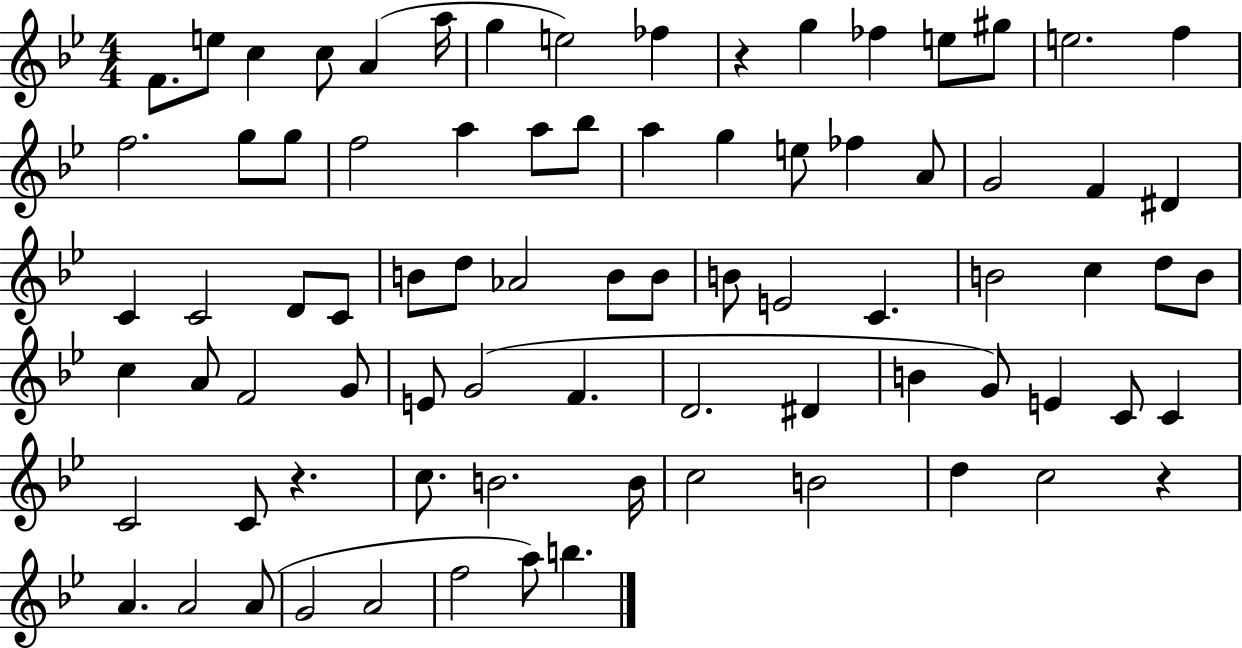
F4/e. E5/e C5/q C5/e A4/q A5/s G5/q E5/h Fb5/q R/q G5/q Fb5/q E5/e G#5/e E5/h. F5/q F5/h. G5/e G5/e F5/h A5/q A5/e Bb5/e A5/q G5/q E5/e Fb5/q A4/e G4/h F4/q D#4/q C4/q C4/h D4/e C4/e B4/e D5/e Ab4/h B4/e B4/e B4/e E4/h C4/q. B4/h C5/q D5/e B4/e C5/q A4/e F4/h G4/e E4/e G4/h F4/q. D4/h. D#4/q B4/q G4/e E4/q C4/e C4/q C4/h C4/e R/q. C5/e. B4/h. B4/s C5/h B4/h D5/q C5/h R/q A4/q. A4/h A4/e G4/h A4/h F5/h A5/e B5/q.